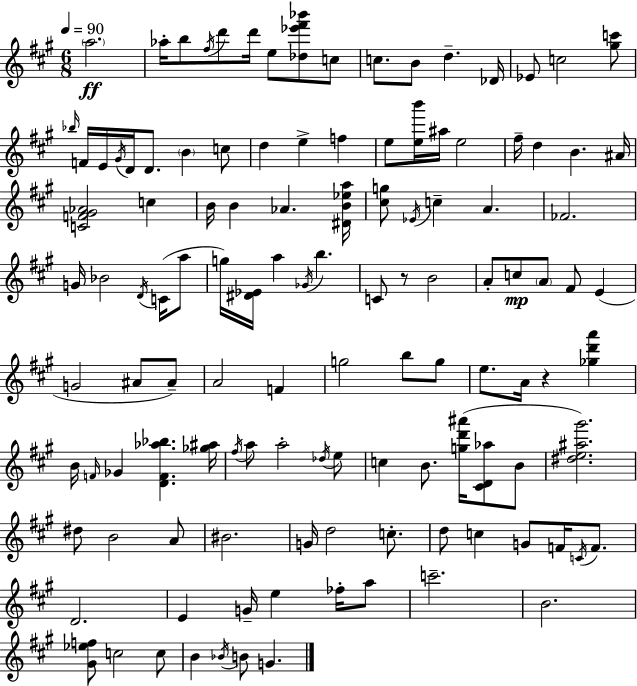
{
  \clef treble
  \numericTimeSignature
  \time 6/8
  \key a \major
  \tempo 4 = 90
  \parenthesize a''2.\ff | aes''16-. b''8 \acciaccatura { fis''16 } d'''8 d'''16 e''8 <des'' ees''' fis''' bes'''>8 c''8 | c''8. b'8 d''4.-- des'16 | ees'8 c''2 <gis'' c'''>8 | \break \grace { bes''16 } f'16 e'16 \acciaccatura { gis'16 } d'16 d'8. \parenthesize b'4 c''8 | d''4 e''4-> f''4 | e''8 <e'' b'''>16 ais''16 e''2 | fis''16-- d''4 b'4. ais'16 | \break <c' f' gis' aes'>2 c''4 | b'16 b'4 aes'4. <dis' b' ees'' a''>16 | <cis'' g''>8 \acciaccatura { ees'16 } c''4-- a'4. | fes'2. | \break g'16 bes'2 \acciaccatura { d'16 }( c'16 a''8 | g''16) <dis' ees'>16 a''4 \acciaccatura { ges'16 } b''4. | c'8 r8 b'2 | a'8-. c''8\mp \parenthesize a'8 fis'8 e'4( | \break g'2 ais'8 ais'8--) | a'2 f'4 | g''2 b''8 g''8 | e''8. a'16 r4 <ges'' d''' a'''>4 | \break b'16 \grace { f'16 } ges'4 <d' f' aes'' bes''>4. <ges'' ais''>16 | \acciaccatura { fis''16 } a''8 a''2-. \acciaccatura { des''16 } e''8 | c''4 b'8. <g'' d''' ais'''>16( <cis' d' aes''>8 b'8 | <dis'' e'' ais'' gis'''>2.) | \break dis''8 b'2 a'8 | bis'2. | g'16 d''2 c''8.-. | d''8 c''4 g'8 f'16 \acciaccatura { c'16 } f'8. | \break d'2. | e'4 g'16-- e''4 fes''16-. a''8 | c'''2.-- | b'2. | \break <gis' ees'' f''>8 c''2 c''8 | b'4 \acciaccatura { bes'16 } b'8 g'4. | \bar "|."
}